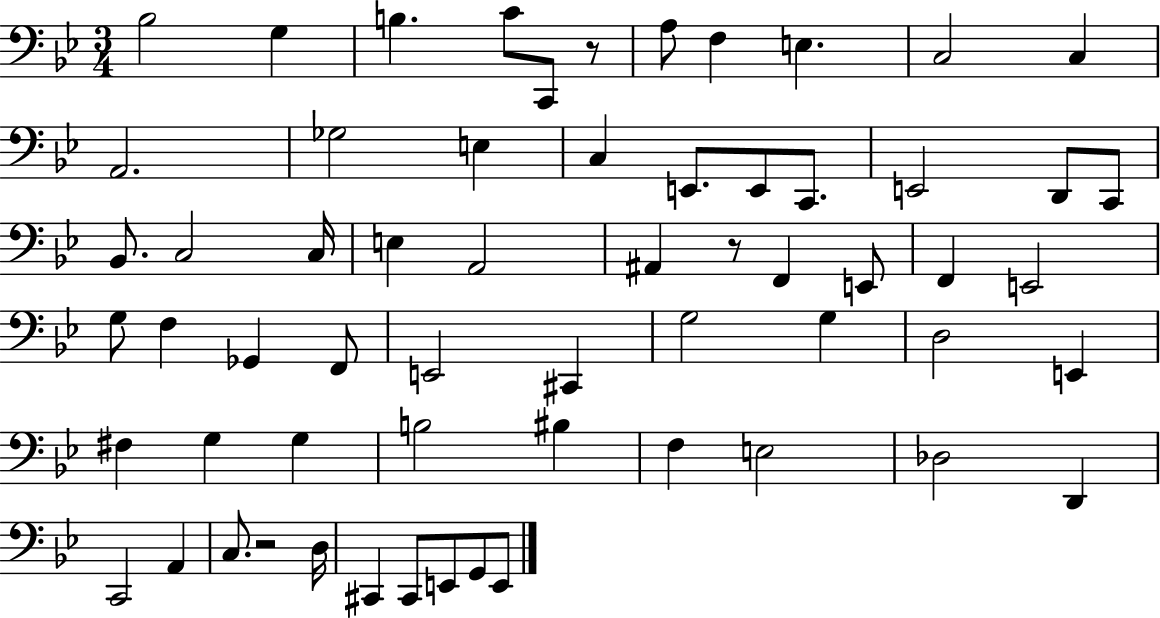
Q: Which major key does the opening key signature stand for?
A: Bb major